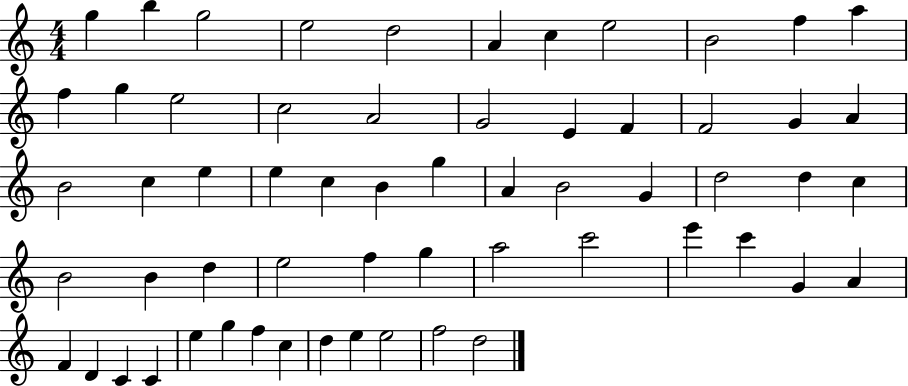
X:1
T:
M:4/4
L:1/8
K:C
g2 b2 g4 | e4 d4 | A2 c2 e4 | B4 f2 a2 |
f2 g2 e4 | c4 A4 | G4 E2 F2 | F4 G2 A2 |
B4 c2 e2 | e2 c2 B2 g2 | A2 B4 G2 | d4 d2 c2 |
B4 B2 d2 | e4 f2 g2 | a4 c'4 | e'2 c'2 G2 A2 |
F2 D2 C2 C2 | e2 g2 f2 c2 | d2 e2 e4 | f4 d4 |]